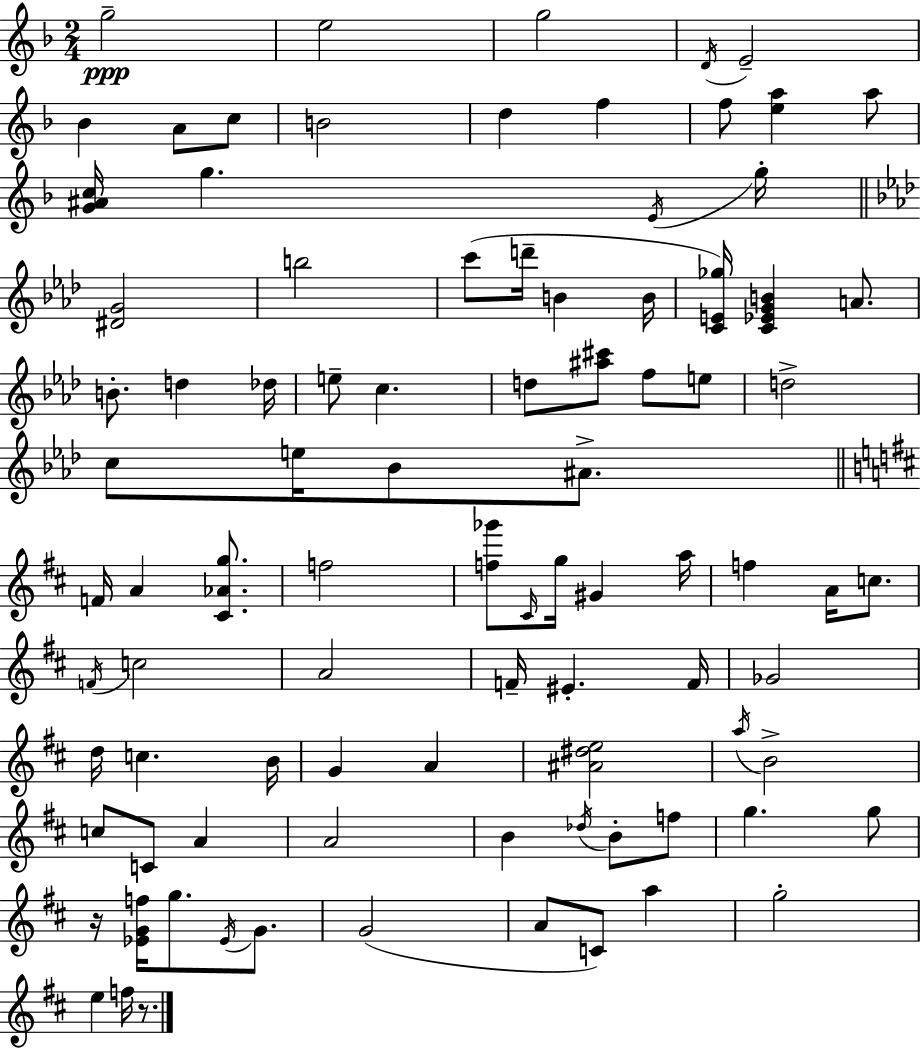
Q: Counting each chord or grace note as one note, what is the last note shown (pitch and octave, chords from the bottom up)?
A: F5